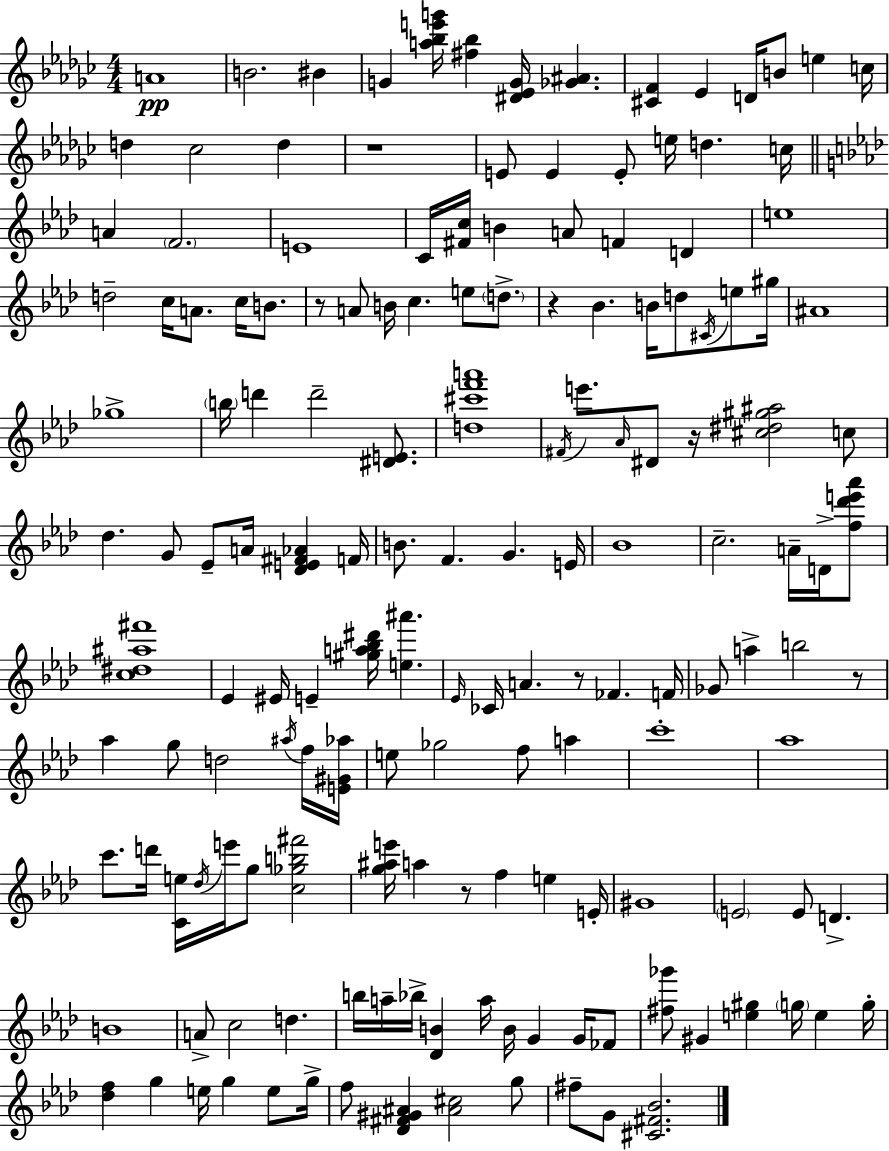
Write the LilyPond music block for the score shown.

{
  \clef treble
  \numericTimeSignature
  \time 4/4
  \key ees \minor
  a'1\pp | b'2. bis'4 | g'4 <a'' bes'' e''' g'''>16 <fis'' bes''>4 <dis' ees' g'>16 <ges' ais'>4. | <cis' f'>4 ees'4 d'16 b'8 e''4 c''16 | \break d''4 ces''2 d''4 | r1 | e'8 e'4 e'8-. e''16 d''4. c''16 | \bar "||" \break \key aes \major a'4 \parenthesize f'2. | e'1 | c'16 <fis' c''>16 b'4 a'8 f'4 d'4 | e''1 | \break d''2-- c''16 a'8. c''16 b'8. | r8 a'8 b'16 c''4. e''8 \parenthesize d''8.-> | r4 bes'4. b'16 d''8 \acciaccatura { cis'16 } e''8 gis''16 | ais'1 | \break ges''1-> | \parenthesize b''16 d'''4 d'''2-- <dis' e'>8. | <d'' cis''' f''' a'''>1 | \acciaccatura { fis'16 } e'''8. \grace { aes'16 } dis'8 r16 <cis'' dis'' gis'' ais''>2 c''8 | \break des''4. g'8 ees'8-- a'16 <des' e' fis' aes'>4 f'16 | b'8. f'4. g'4. e'16 | bes'1 | c''2.-- a'16-- d'16-> <f'' des''' e''' aes'''>8 | \break <c'' dis'' ais'' fis'''>1 | ees'4 eis'16 e'4-- <gis'' a'' bes'' dis'''>16 <e'' ais'''>4. | \grace { ees'16 } ces'16 a'4. r8 fes'4. f'16 | ges'8 a''4-> b''2 r8 | \break aes''4 g''8 d''2 \acciaccatura { ais''16 } f''16 <e' gis' aes''>16 | e''8 ges''2 f''8 a''4 | c'''1-. | aes''1 | \break c'''8. d'''16 <c' e''>16 \acciaccatura { des''16 } e'''16 g''8 <c'' ges'' b'' fis'''>2 | <g'' ais'' e'''>16 a''4 r8 f''4 e''4 e'16-. | gis'1 | \parenthesize e'2 e'8 d'4.-> | \break b'1 | a'8-> c''2 d''4. | b''16 a''16-- bes''16-> <des' b'>4 a''16 b'16 g'4 g'16 fes'8 | <fis'' ges'''>8 gis'4 <e'' gis''>4 \parenthesize g''16 e''4 g''16-. | \break <des'' f''>4 g''4 e''16 g''4 e''8 g''16-> | f''8 <des' fis' gis' ais'>4 <ais' cis''>2 g''8 | fis''8-- g'8 <cis' fis' bes'>2. | \bar "|."
}